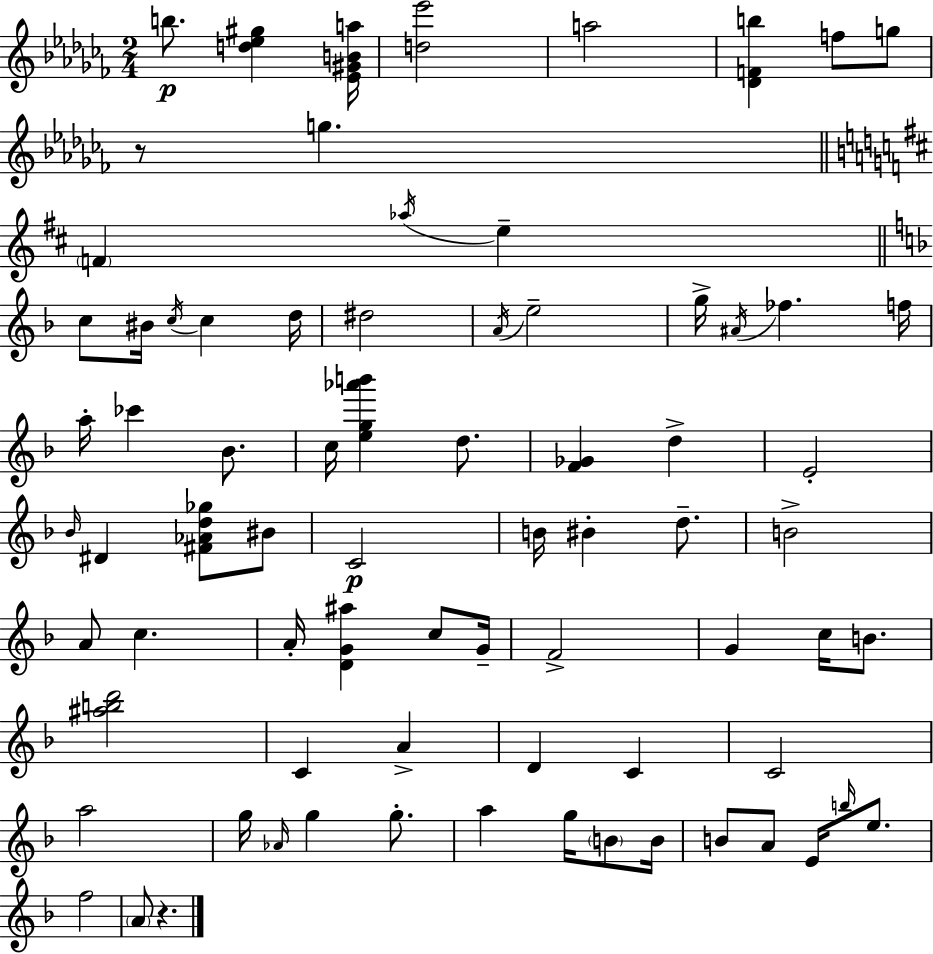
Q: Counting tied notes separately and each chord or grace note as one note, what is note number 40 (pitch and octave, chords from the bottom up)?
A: B#4